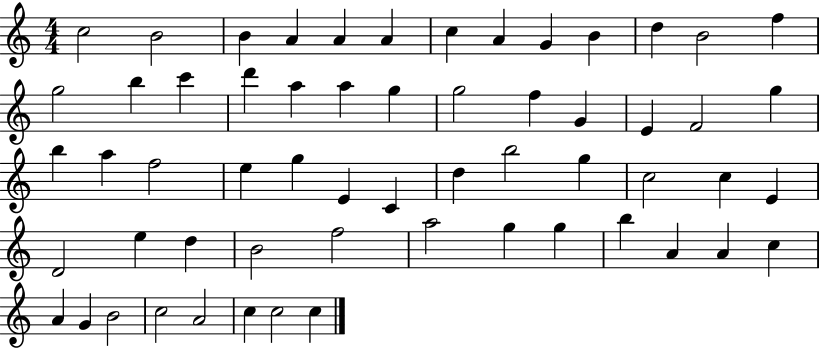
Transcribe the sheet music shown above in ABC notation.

X:1
T:
M:4/4
L:1/8
K:C
c4 B4 | B2 A2 A2 A2 | c2 A2 G2 B2 | d2 B4 f2 |
g4 b2 c'2 | d'2 a2 a2 g2 | g4 f2 G2 | E2 F4 g2 |
b2 a2 f4 | e2 g2 E2 C2 | d2 b4 g2 | c4 c2 E2 |
D4 e2 d2 | B4 f4 | a4 g2 g2 | b2 A2 A2 c2 |
A2 G2 B4 | c4 A4 | c2 c4 c2 |]